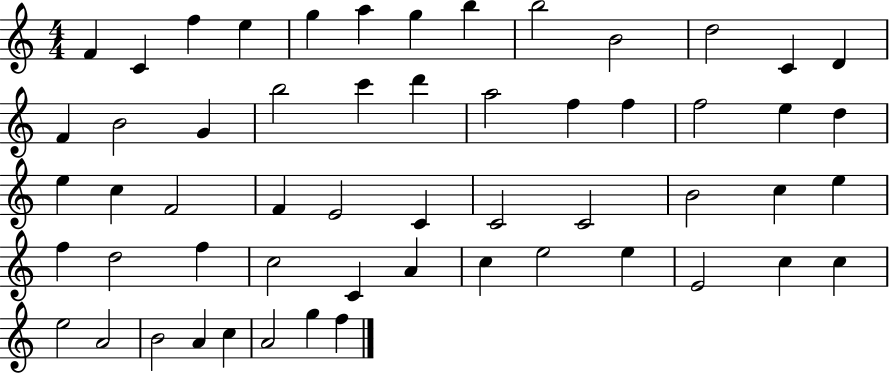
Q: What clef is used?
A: treble